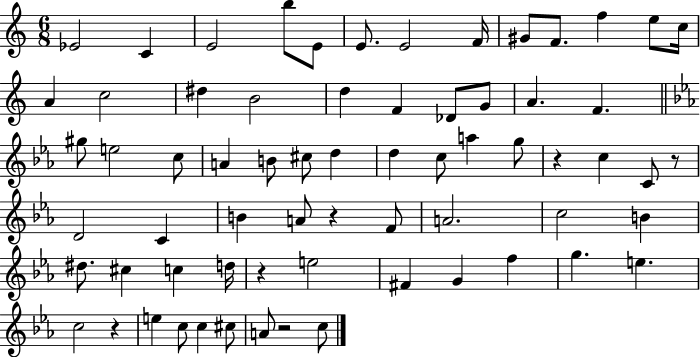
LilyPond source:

{
  \clef treble
  \numericTimeSignature
  \time 6/8
  \key c \major
  ees'2 c'4 | e'2 b''8 e'8 | e'8. e'2 f'16 | gis'8 f'8. f''4 e''8 c''16 | \break a'4 c''2 | dis''4 b'2 | d''4 f'4 des'8 g'8 | a'4. f'4. | \break \bar "||" \break \key c \minor gis''8 e''2 c''8 | a'4 b'8 cis''8 d''4 | d''4 c''8 a''4 g''8 | r4 c''4 c'8 r8 | \break d'2 c'4 | b'4 a'8 r4 f'8 | a'2. | c''2 b'4 | \break dis''8. cis''4 c''4 d''16 | r4 e''2 | fis'4 g'4 f''4 | g''4. e''4. | \break c''2 r4 | e''4 c''8 c''4 cis''8 | a'8 r2 c''8 | \bar "|."
}